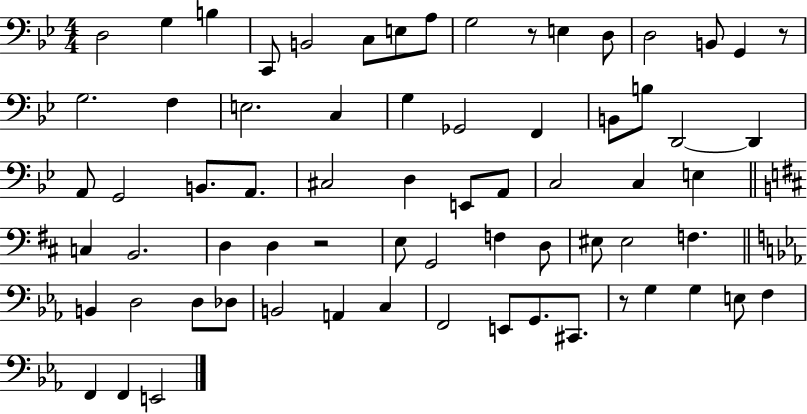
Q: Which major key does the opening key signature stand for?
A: Bb major